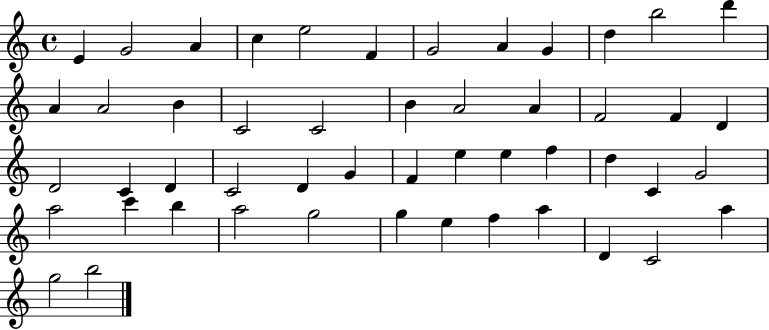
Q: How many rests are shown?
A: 0